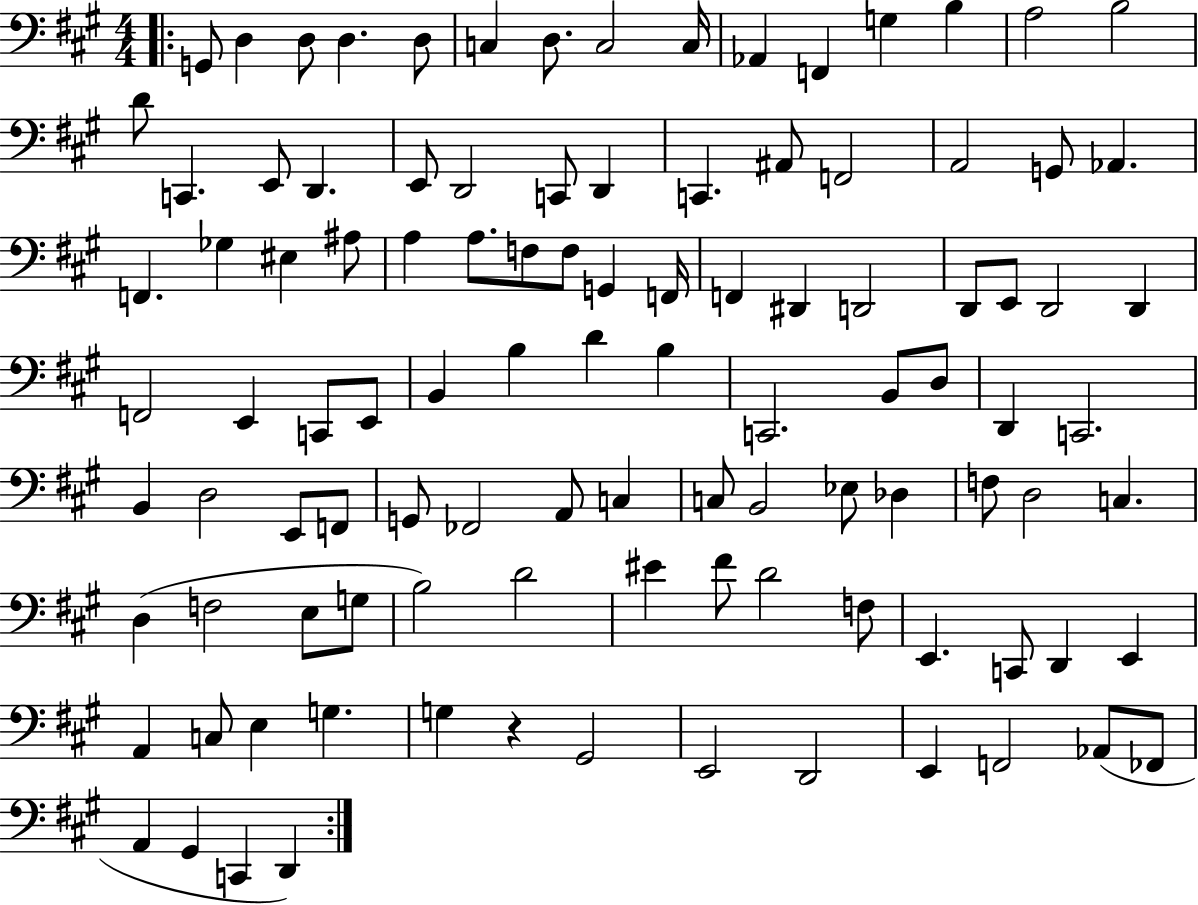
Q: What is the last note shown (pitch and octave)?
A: D2